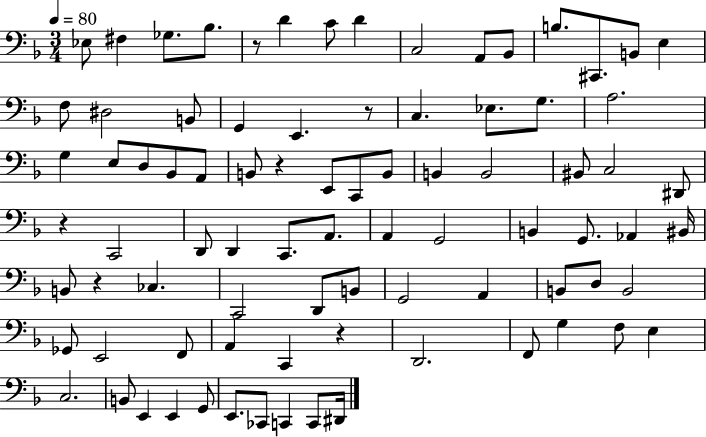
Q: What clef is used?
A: bass